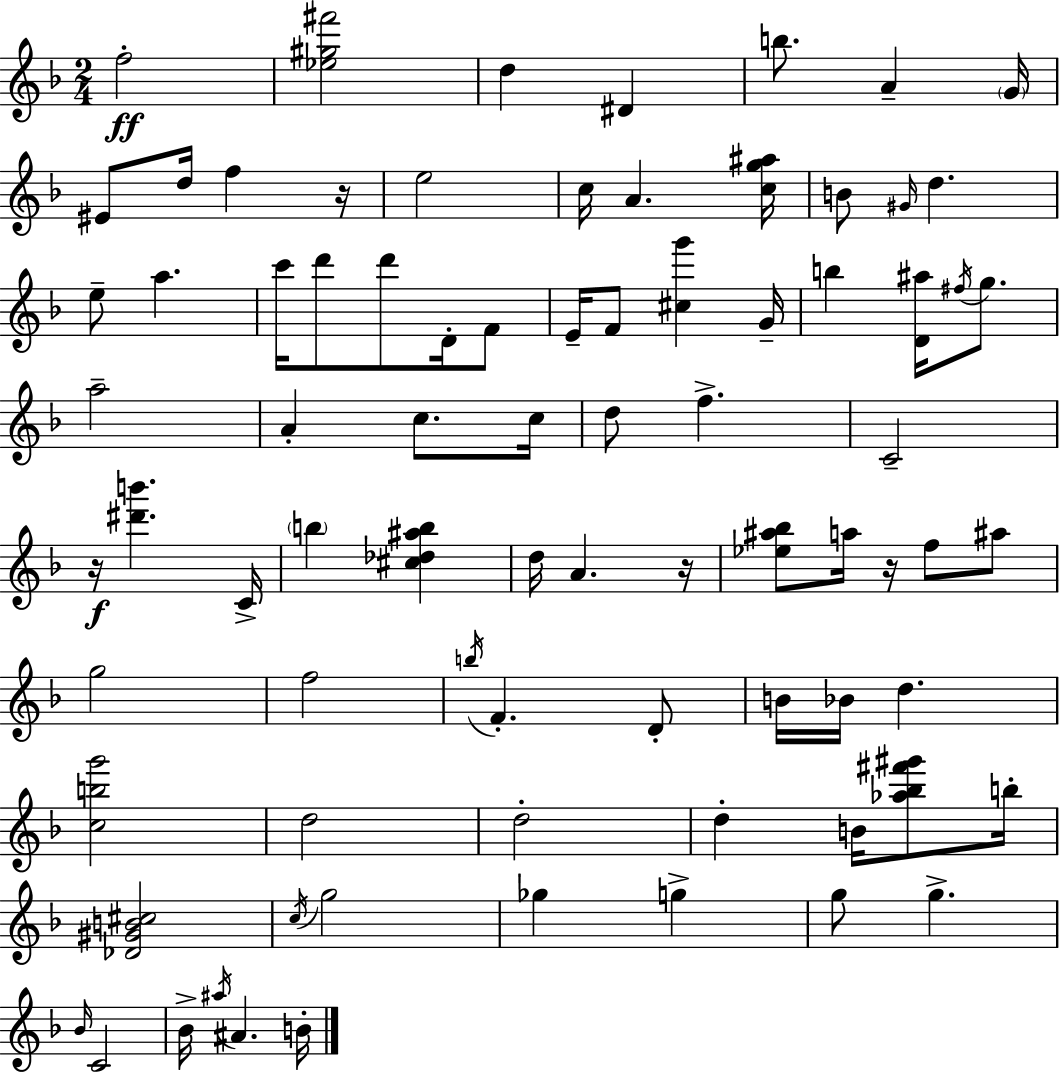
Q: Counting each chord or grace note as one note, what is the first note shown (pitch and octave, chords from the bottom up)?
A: F5